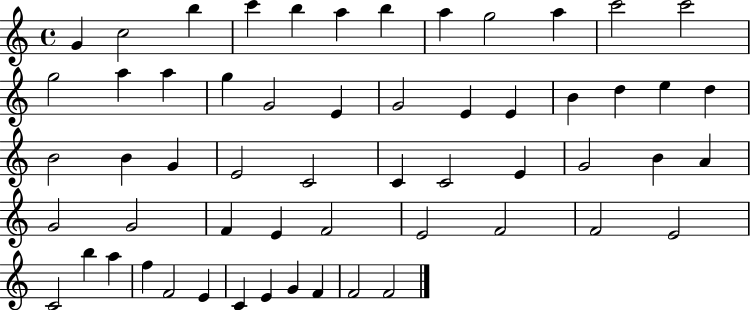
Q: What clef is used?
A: treble